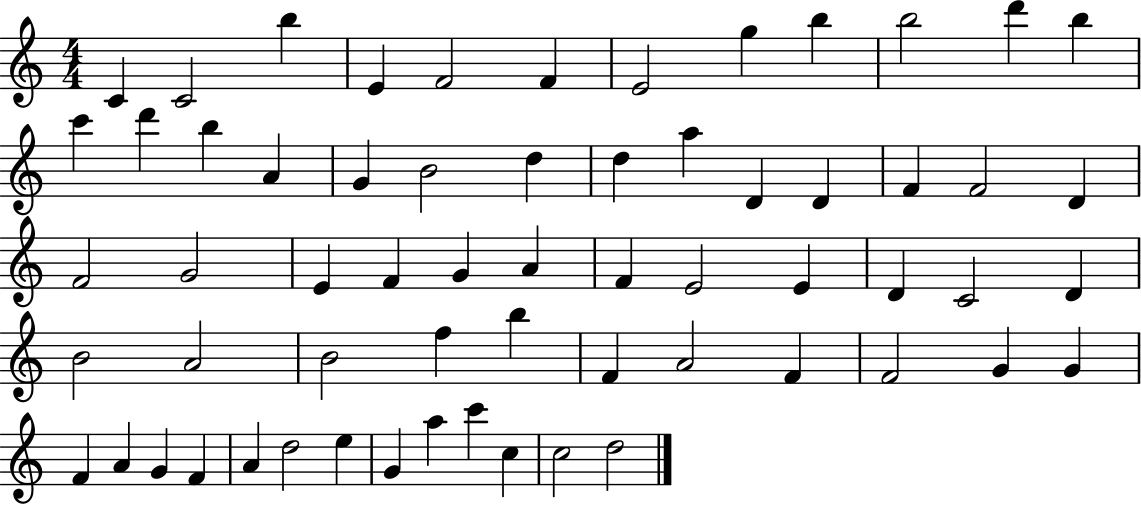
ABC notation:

X:1
T:
M:4/4
L:1/8
K:C
C2 C4 b2 | E2 F4 F2 | E4 g2 b2 | b4 d'2 b2 |
c'2 d'2 b2 A2 | G2 B4 d2 | d2 a2 D2 D2 | F2 F4 D2 |
F4 G4 | E2 F2 G2 A2 | F2 E4 E2 | D2 C4 D2 |
B4 A4 | B4 f2 b2 | F2 A4 F2 | F4 G2 G2 |
F2 A2 G2 F2 | A2 d4 e2 | G2 a2 c'2 c2 | c4 d4 |]